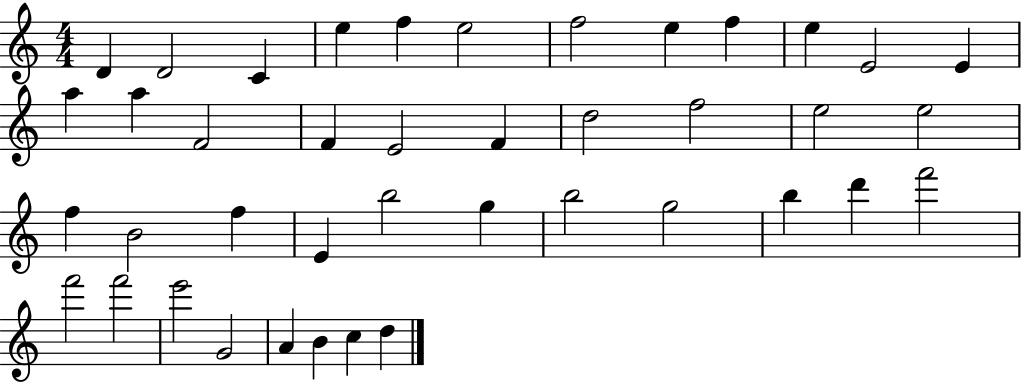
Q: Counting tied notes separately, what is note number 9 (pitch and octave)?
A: F5